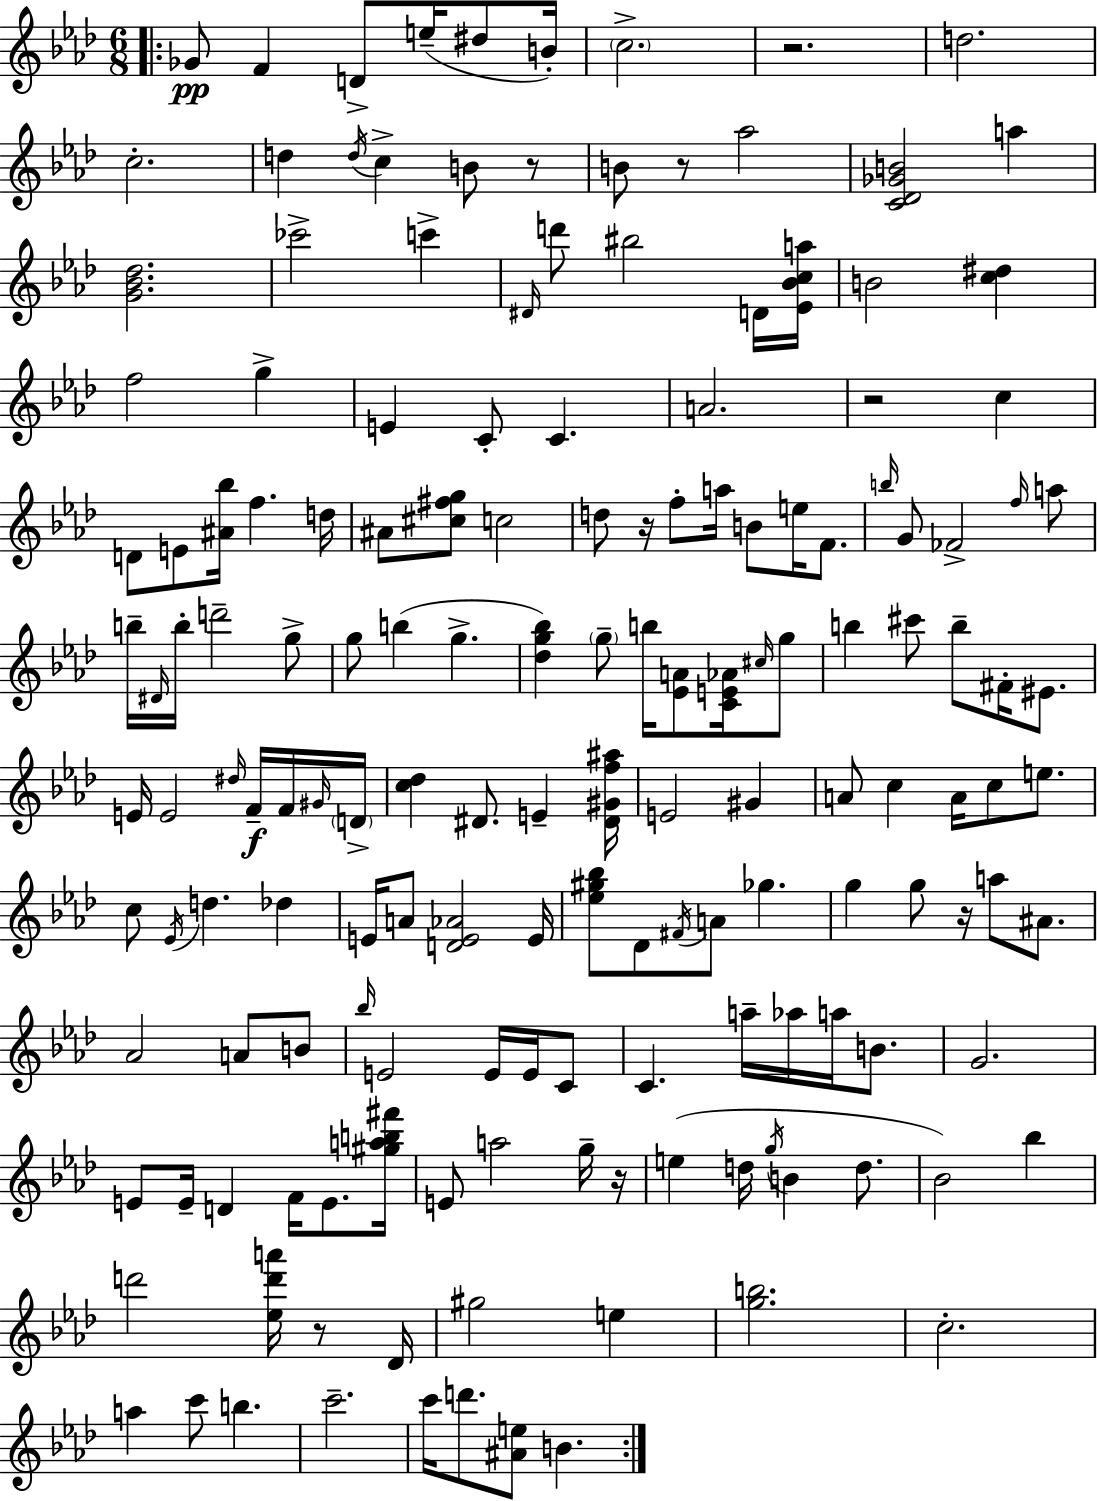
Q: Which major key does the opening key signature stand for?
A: Ab major